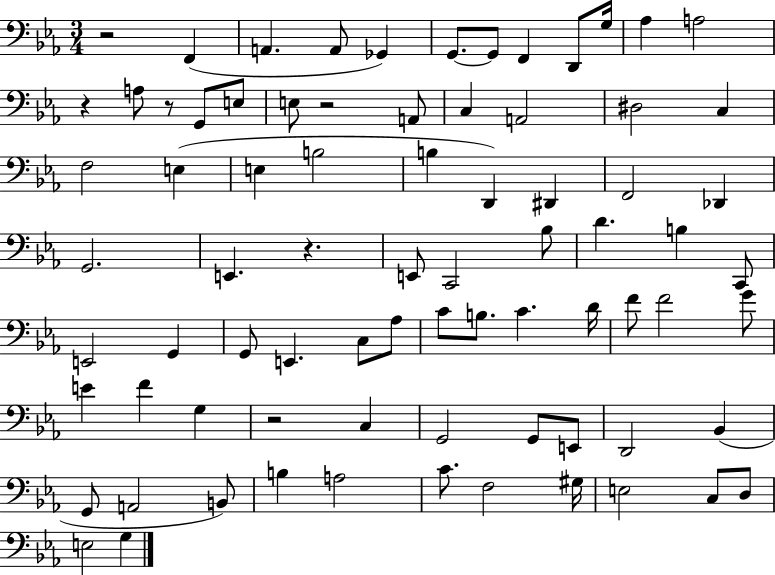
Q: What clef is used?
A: bass